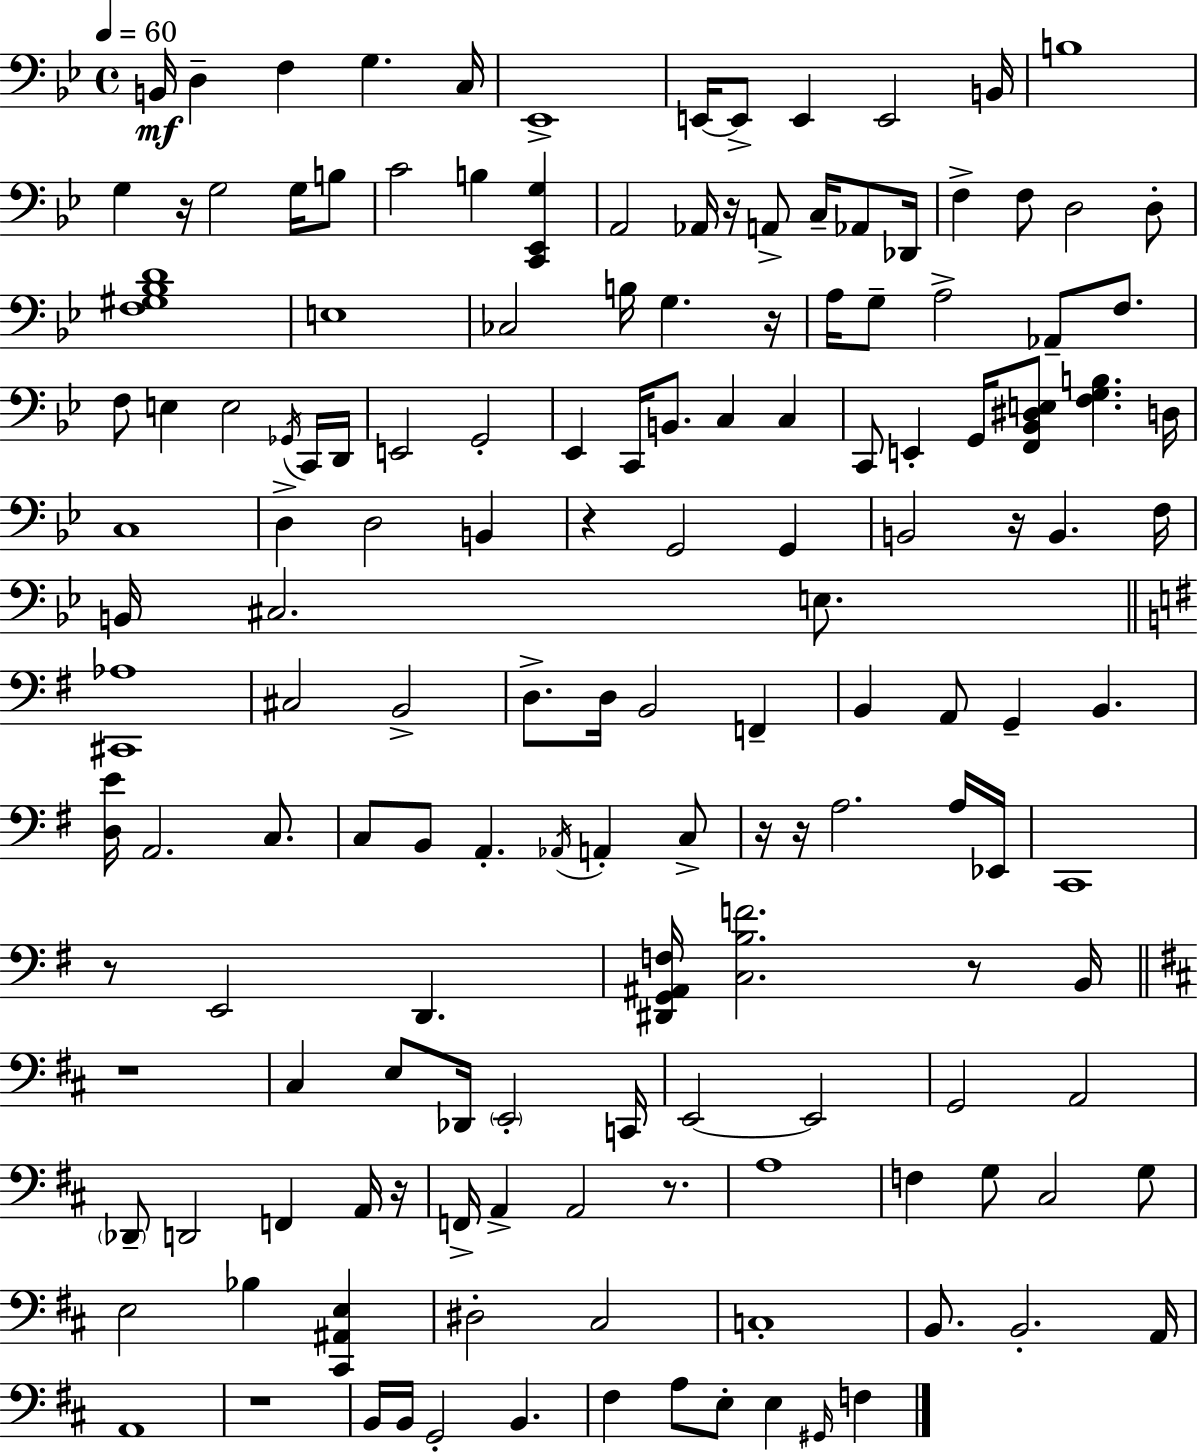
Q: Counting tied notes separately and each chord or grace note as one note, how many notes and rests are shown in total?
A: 153